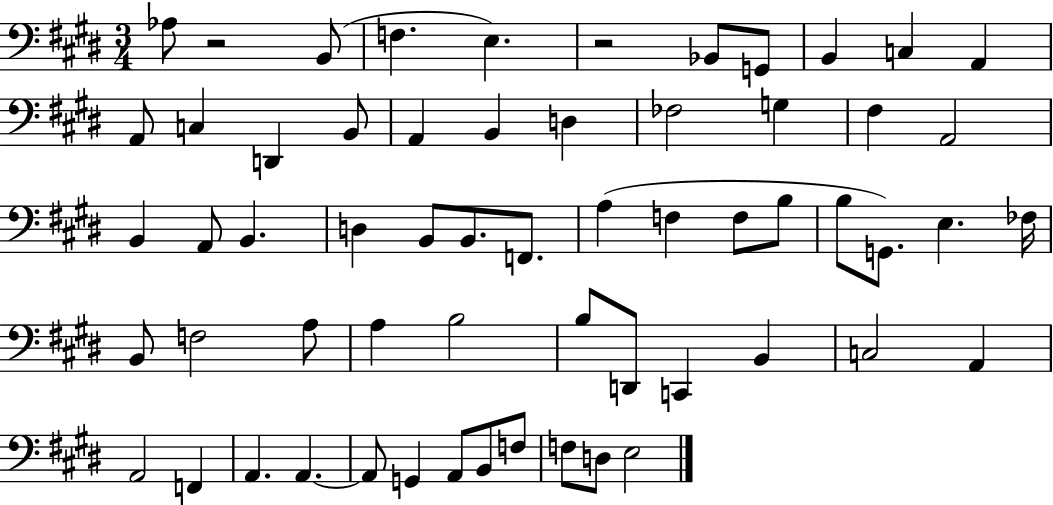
{
  \clef bass
  \numericTimeSignature
  \time 3/4
  \key e \major
  aes8 r2 b,8( | f4. e4.) | r2 bes,8 g,8 | b,4 c4 a,4 | \break a,8 c4 d,4 b,8 | a,4 b,4 d4 | fes2 g4 | fis4 a,2 | \break b,4 a,8 b,4. | d4 b,8 b,8. f,8. | a4( f4 f8 b8 | b8 g,8.) e4. fes16 | \break b,8 f2 a8 | a4 b2 | b8 d,8 c,4 b,4 | c2 a,4 | \break a,2 f,4 | a,4. a,4.~ | a,8 g,4 a,8 b,8 f8 | f8 d8 e2 | \break \bar "|."
}